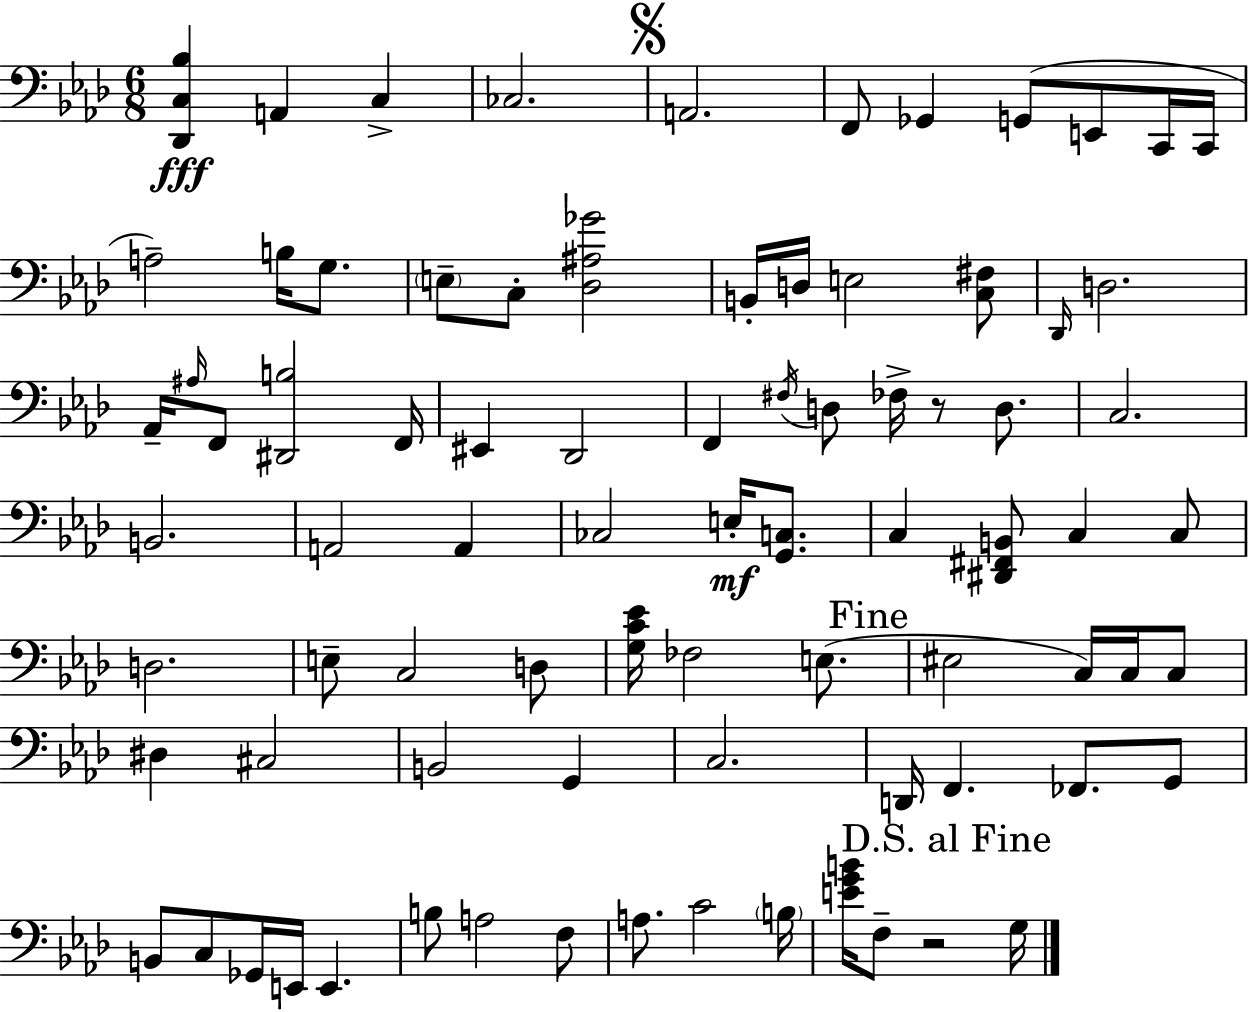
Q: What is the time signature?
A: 6/8